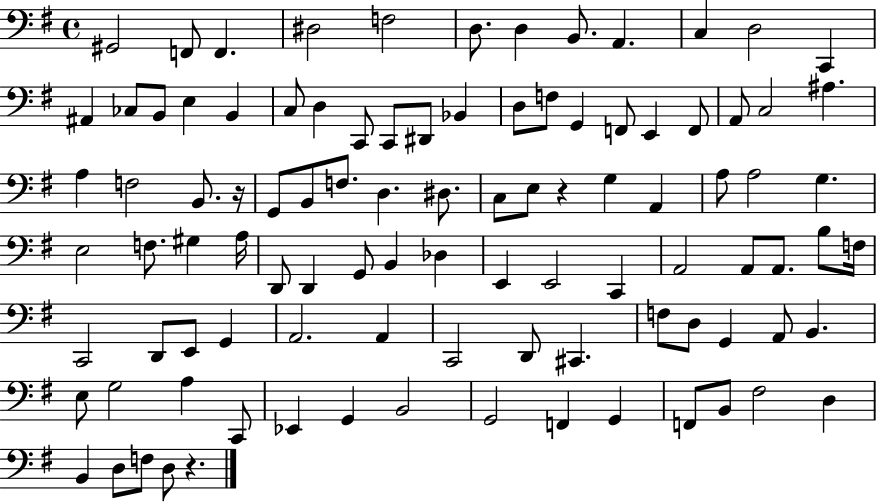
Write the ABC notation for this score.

X:1
T:
M:C
L:1/8
K:G clef=bass
^G,,4 =F,, =F,,3 | ^D,4 =F,4 | D,3/2 D,2 B,,3/2 A,,3 | C,2 D,4 C,,2 |
^A,,2 _C, B,, E,2 B,,2 | C, D,2 C,, C,, ^D,, _B,,2 | D, =F, G,,2 =F,, E,,2 =F,, | A,, C,4 ^A,3 |
A,2 =F,4 B,,3/2 z/2 | G,, B,, =F,3/2 D,3 ^D,3/2 | C, E, z2 G,2 A,,2 | A, A,4 G,3 |
E,4 =F,3/2 ^G,2 A,/2 | D,, D,,2 G,, B,,2 _D,2 | E,,2 E,,4 C,,2 | A,,4 A,, A,,3/2 B, =F,/2 |
C,,4 D,, E,, G,,2 | A,,6 A,,2 | C,,4 D,, ^C,,3 | =F, D, G,,2 A,, B,,3 |
E, G,4 A,2 C,, | _E,,2 G,,2 B,,4 | G,,4 =F,,2 G,,2 | =F,, B,, ^F,4 D,2 |
B,,2 D, =F, D, z3 |]